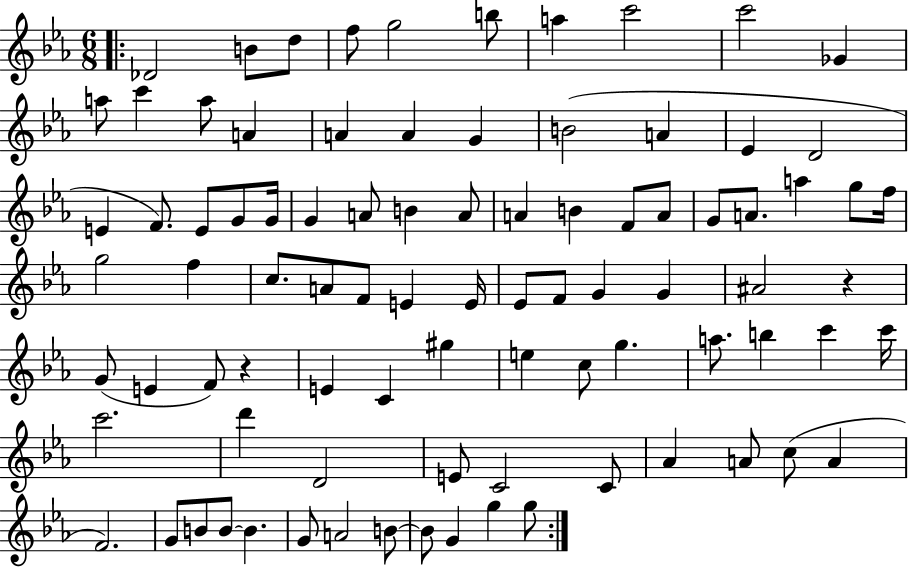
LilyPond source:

{
  \clef treble
  \numericTimeSignature
  \time 6/8
  \key ees \major
  \repeat volta 2 { \bar ".|:" des'2 b'8 d''8 | f''8 g''2 b''8 | a''4 c'''2 | c'''2 ges'4 | \break a''8 c'''4 a''8 a'4 | a'4 a'4 g'4 | b'2( a'4 | ees'4 d'2 | \break e'4 f'8.) e'8 g'8 g'16 | g'4 a'8 b'4 a'8 | a'4 b'4 f'8 a'8 | g'8 a'8. a''4 g''8 f''16 | \break g''2 f''4 | c''8. a'8 f'8 e'4 e'16 | ees'8 f'8 g'4 g'4 | ais'2 r4 | \break g'8( e'4 f'8) r4 | e'4 c'4 gis''4 | e''4 c''8 g''4. | a''8. b''4 c'''4 c'''16 | \break c'''2. | d'''4 d'2 | e'8 c'2 c'8 | aes'4 a'8 c''8( a'4 | \break f'2.) | g'8 b'8 b'8~ b'4. | g'8 a'2 b'8~ | b'8 g'4 g''4 g''8 | \break }
}